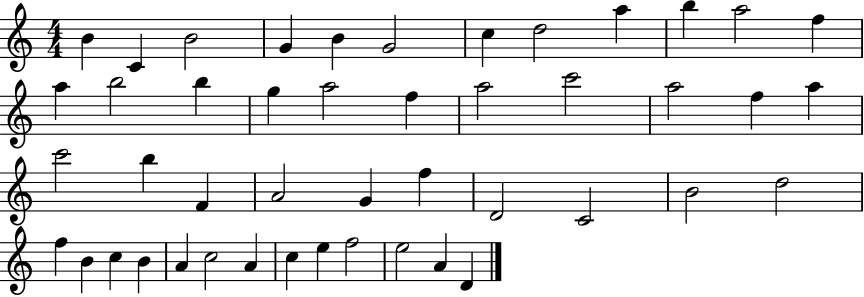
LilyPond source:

{
  \clef treble
  \numericTimeSignature
  \time 4/4
  \key c \major
  b'4 c'4 b'2 | g'4 b'4 g'2 | c''4 d''2 a''4 | b''4 a''2 f''4 | \break a''4 b''2 b''4 | g''4 a''2 f''4 | a''2 c'''2 | a''2 f''4 a''4 | \break c'''2 b''4 f'4 | a'2 g'4 f''4 | d'2 c'2 | b'2 d''2 | \break f''4 b'4 c''4 b'4 | a'4 c''2 a'4 | c''4 e''4 f''2 | e''2 a'4 d'4 | \break \bar "|."
}